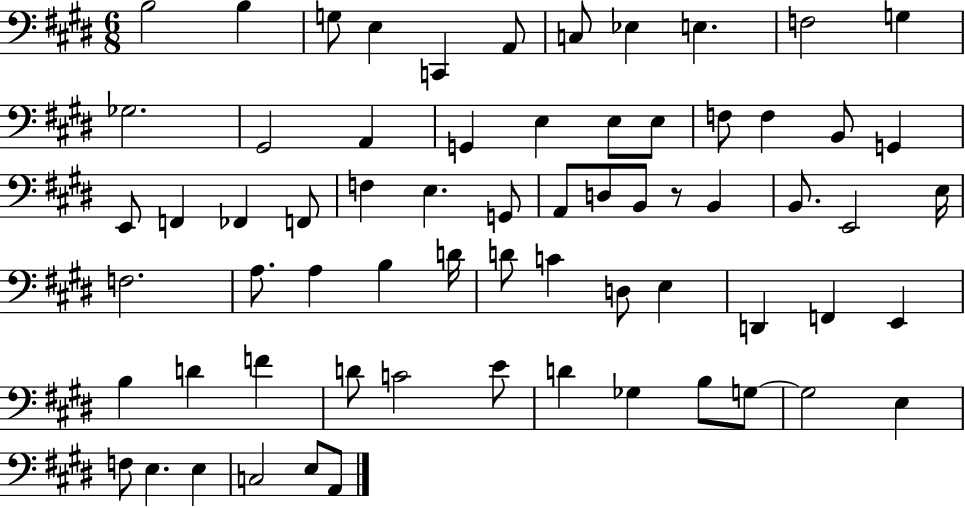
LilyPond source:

{
  \clef bass
  \numericTimeSignature
  \time 6/8
  \key e \major
  b2 b4 | g8 e4 c,4 a,8 | c8 ees4 e4. | f2 g4 | \break ges2. | gis,2 a,4 | g,4 e4 e8 e8 | f8 f4 b,8 g,4 | \break e,8 f,4 fes,4 f,8 | f4 e4. g,8 | a,8 d8 b,8 r8 b,4 | b,8. e,2 e16 | \break f2. | a8. a4 b4 d'16 | d'8 c'4 d8 e4 | d,4 f,4 e,4 | \break b4 d'4 f'4 | d'8 c'2 e'8 | d'4 ges4 b8 g8~ | g2 e4 | \break f8 e4. e4 | c2 e8 a,8 | \bar "|."
}